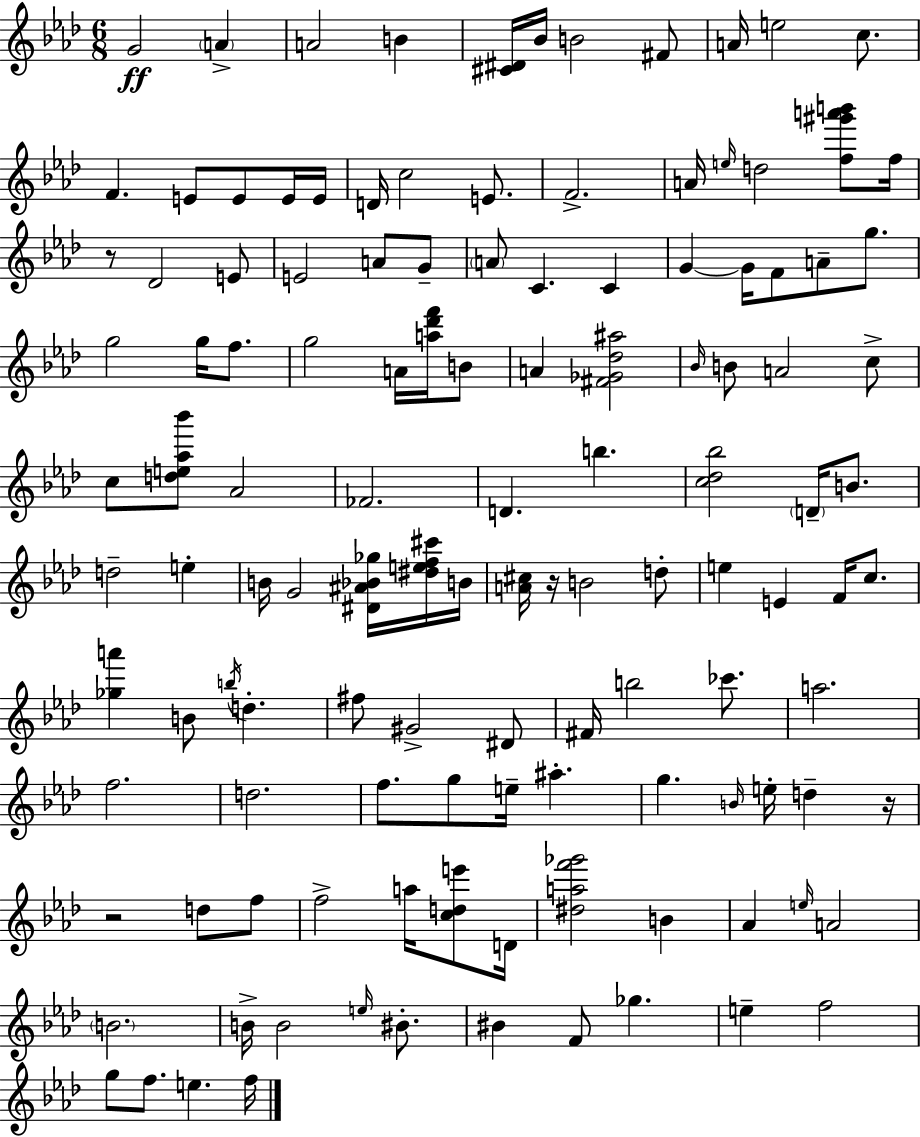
{
  \clef treble
  \numericTimeSignature
  \time 6/8
  \key aes \major
  g'2\ff \parenthesize a'4-> | a'2 b'4 | <cis' dis'>16 bes'16 b'2 fis'8 | a'16 e''2 c''8. | \break f'4. e'8 e'8 e'16 e'16 | d'16 c''2 e'8. | f'2.-> | a'16 \grace { e''16 } d''2 <f'' gis''' a''' b'''>8 f''16 | \break r8 des'2 e'8 | e'2 a'8 g'8-- | \parenthesize a'8 c'4. c'4 | g'4~ g'16 f'8 a'8-- g''8. | \break g''2 g''16 f''8. | g''2 a'16 <a'' des''' f'''>16 b'8 | a'4 <fis' ges' des'' ais''>2 | \grace { bes'16 } b'8 a'2 c''8-> | \break c''8 <d'' e'' aes'' bes'''>8 aes'2 | fes'2. | d'4. b''4. | <c'' des'' bes''>2 \parenthesize d'16-- b'8. | \break d''2-- e''4-. | b'16 g'2 <dis' ais' bes' ges''>16 <dis'' e'' f'' cis'''>16 b'16 | <a' cis''>16 r16 b'2 d''8-. | e''4 e'4 f'16 c''8. | \break <ges'' a'''>4 b'8 \acciaccatura { b''16 } d''4.-. | fis''8 gis'2-> dis'8 | fis'16 b''2 ces'''8. | a''2. | \break f''2. | d''2. | f''8. g''8 e''16-- ais''4.-. | g''4. \grace { b'16 } e''16-. d''4-- r16 | \break r2 d''8 f''8 | f''2-> a''16 <c'' d'' e'''>8 d'16 | <dis'' a'' f''' ges'''>2 b'4 | aes'4 \grace { e''16 } a'2 | \break \parenthesize b'2. | b'16-> b'2 \grace { e''16 } bis'8.-. | bis'4 f'8 ges''4. | e''4-- f''2 | \break g''8 f''8. e''4. f''16 | \bar "|."
}